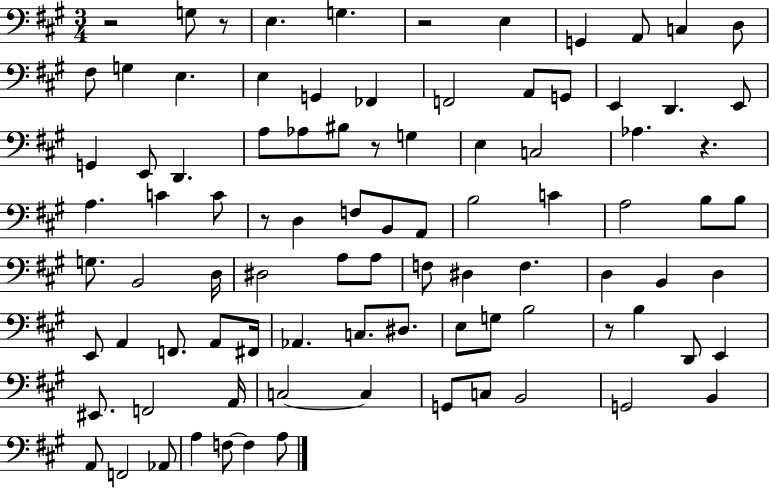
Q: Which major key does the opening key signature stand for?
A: A major